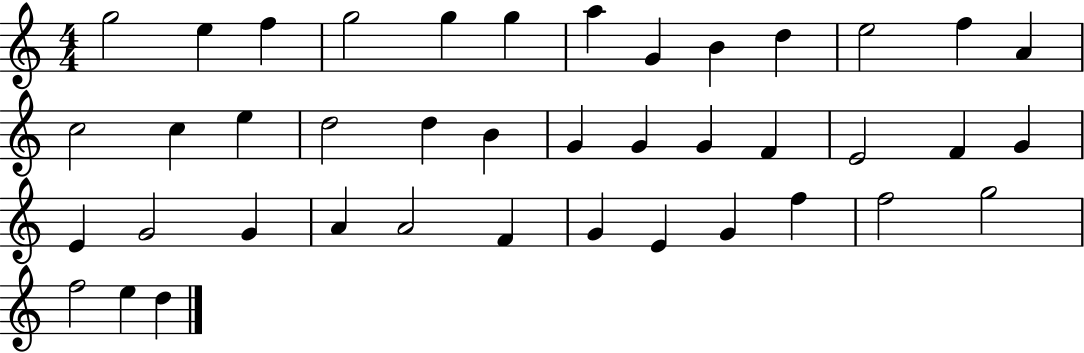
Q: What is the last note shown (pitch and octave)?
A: D5